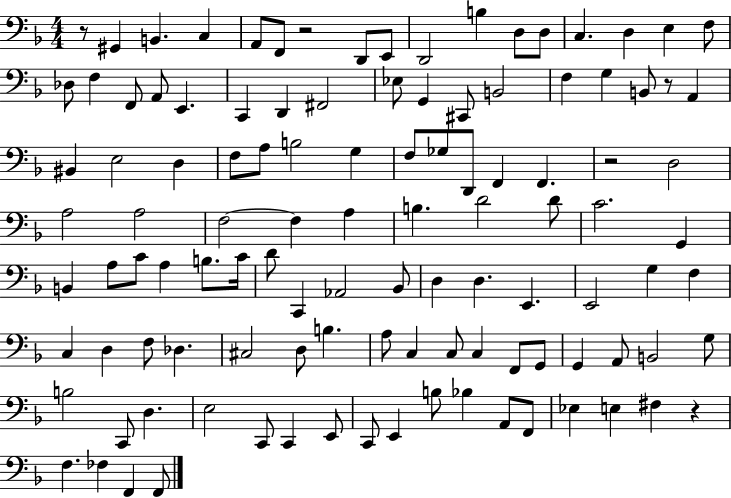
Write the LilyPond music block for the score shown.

{
  \clef bass
  \numericTimeSignature
  \time 4/4
  \key f \major
  r8 gis,4 b,4. c4 | a,8 f,8 r2 d,8 e,8 | d,2 b4 d8 d8 | c4. d4 e4 f8 | \break des8 f4 f,8 a,8 e,4. | c,4 d,4 fis,2 | ees8 g,4 cis,8 b,2 | f4 g4 b,8 r8 a,4 | \break bis,4 e2 d4 | f8 a8 b2 g4 | f8 ges8 d,8 f,4 f,4. | r2 d2 | \break a2 a2 | f2~ f4 a4 | b4. d'2 d'8 | c'2. g,4 | \break b,4 a8 c'8 a4 b8. c'16 | d'8 c,4 aes,2 bes,8 | d4 d4. e,4. | e,2 g4 f4 | \break c4 d4 f8 des4. | cis2 d8 b4. | a8 c4 c8 c4 f,8 g,8 | g,4 a,8 b,2 g8 | \break b2 c,8 d4. | e2 c,8 c,4 e,8 | c,8 e,4 b8 bes4 a,8 f,8 | ees4 e4 fis4 r4 | \break f4. fes4 f,4 f,8 | \bar "|."
}